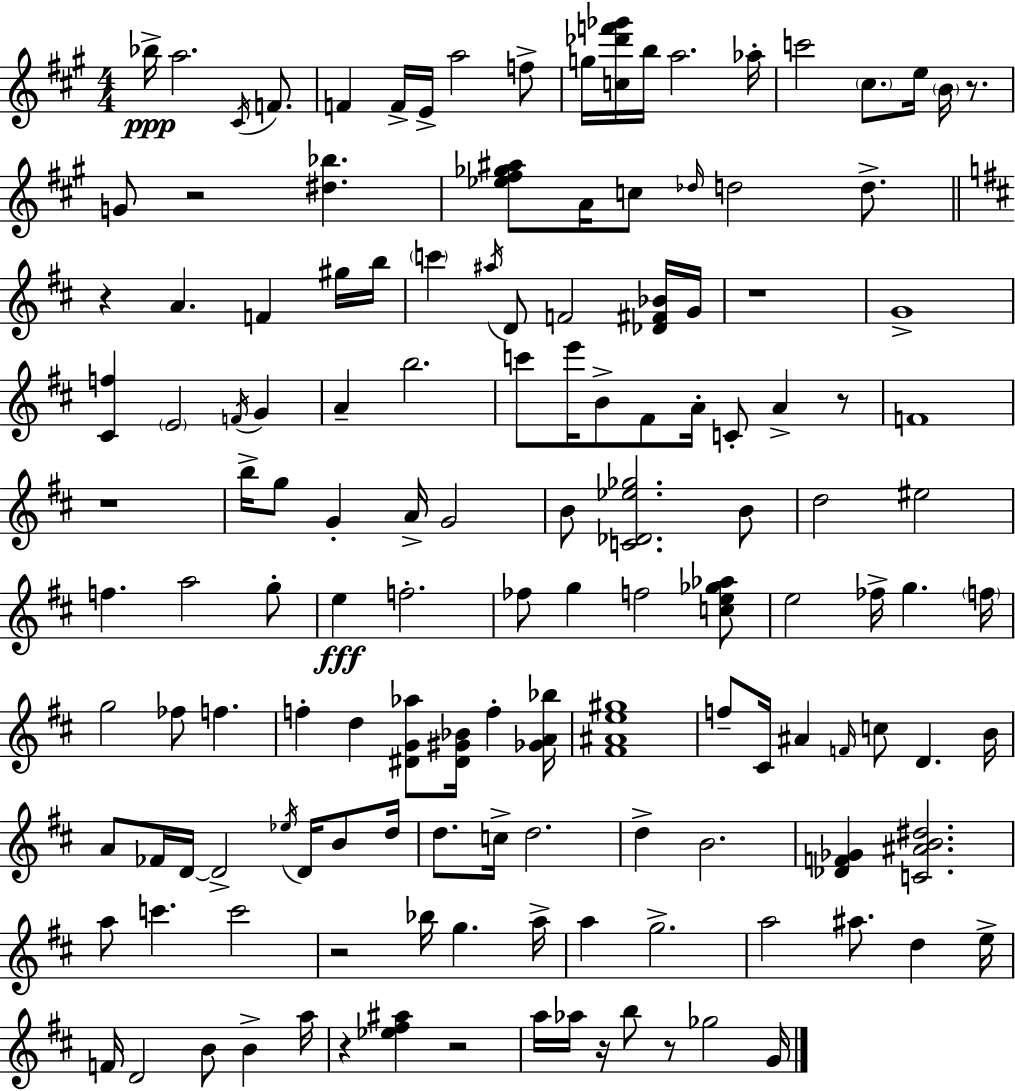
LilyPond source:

{
  \clef treble
  \numericTimeSignature
  \time 4/4
  \key a \major
  bes''16->\ppp a''2. \acciaccatura { cis'16 } f'8. | f'4 f'16-> e'16-> a''2 f''8-> | g''16 <c'' des''' f''' ges'''>16 b''16 a''2. aes''16-. | c'''2 \parenthesize cis''8. e''16 \parenthesize b'16 r8. | \break g'8 r2 <dis'' bes''>4. | <ees'' fis'' ges'' ais''>8 a'16 c''8 \grace { des''16 } d''2 d''8.-> | \bar "||" \break \key d \major r4 a'4. f'4 gis''16 b''16 | \parenthesize c'''4 \acciaccatura { ais''16 } d'8 f'2 <des' fis' bes'>16 g'16 | r1 | g'1-> | \break <cis' f''>4 \parenthesize e'2 \acciaccatura { f'16 } g'4 | a'4-- b''2. | c'''8 e'''16 b'8-> fis'8 a'16-. c'8-. a'4-> r8 | f'1 | \break r1 | b''16-> g''8 g'4-. a'16-> g'2 | b'8 <c' des' ees'' ges''>2. b'8 | d''2 eis''2 | \break f''4. a''2 g''8-. | e''4\fff f''2.-. | fes''8 g''4 f''2 <c'' e'' ges'' aes''>8 | e''2 fes''16-> g''4. \parenthesize f''16 | \break g''2 fes''8 f''4. | f''4-. d''4 <dis' g' aes''>8 <dis' gis' bes'>16 f''4-. <ges' a' bes''>16 | <fis' ais' e'' gis''>1 | f''8-- cis'16 ais'4 \grace { f'16 } c''8 d'4. b'16 | \break a'8 fes'16 d'16~ d'2-> \acciaccatura { ees''16 } d'16 b'8 d''16 | d''8. c''16-> d''2. | d''4-> b'2. | <des' f' ges'>4 <c' ais' b' dis''>2. | \break a''8 c'''4. c'''2 | r2 bes''16 g''4. a''16-> | a''4 g''2.-> | a''2 ais''8. d''4 e''16-> | \break f'16 d'2 b'8 b'4-> a''16 | r4 <ees'' fis'' ais''>4 r2 | a''16 aes''16 r16 b''8 r8 ges''2 g'16 | \bar "|."
}